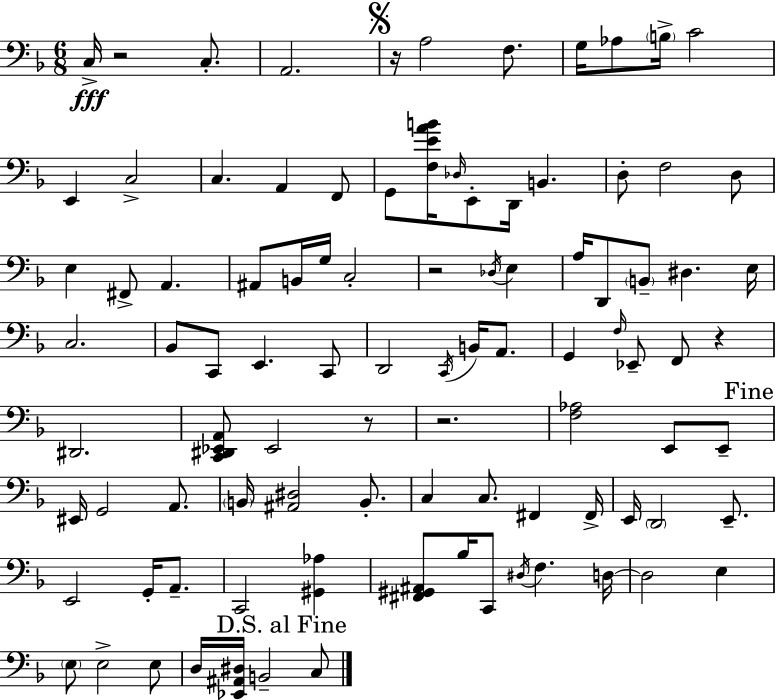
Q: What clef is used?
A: bass